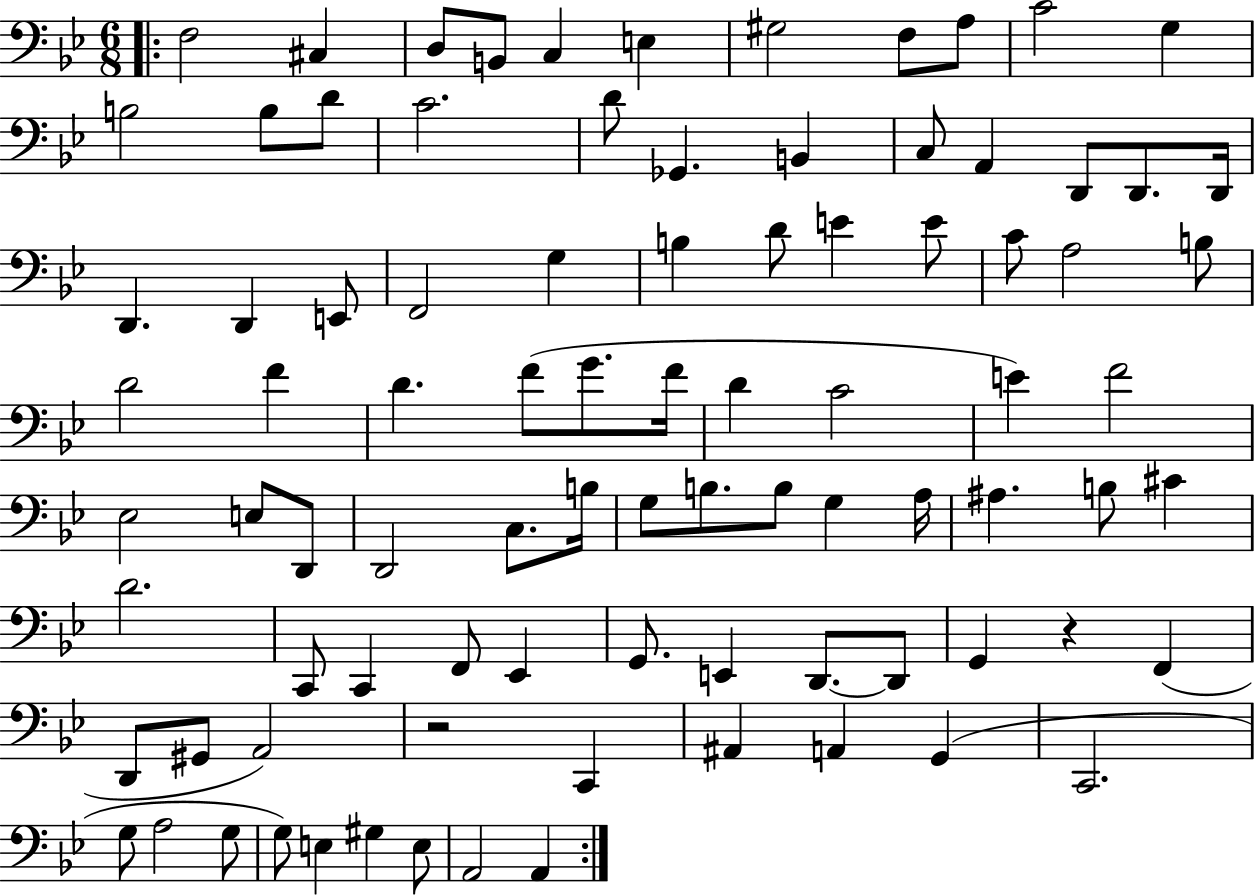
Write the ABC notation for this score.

X:1
T:
M:6/8
L:1/8
K:Bb clef=bass
|: F,4 ^C,2 | D, =B,, C,2 =E,2 | ^G,4 F, A, | C4 G,2 |
=B,4 =B, D | C6 | D _G,,3 =B,,2 | C, A,,2 D,, D,,3/2 D,,/2 |
D,,3 D,,2 =E,, | F,,4 G,2 | =B,2 D =E2 =E | C A,4 =B, |
D4 F2 | D3 (F G3/2 F/2 | D2 C4 | =E2) F4 |
E,4 =E, D,, | D,,4 C,3/2 =B,/2 | G, =B,3/2 =B, G,2 A,/2 | ^A,3 =B, ^C2 |
D6 | C,, C,,2 F,, E,,2 | G,,3/2 =E,,2 D,,3/2- D,, | G,,2 z2 (F,,2 |
D,, ^G,, A,,4) | z4 C,,2 | ^A,,2 =A,,2 (G,,2 | C,,6 |
G, A,4 G, | G,) =E,2 ^G,2 =E, | A,,4 A,,2 :|